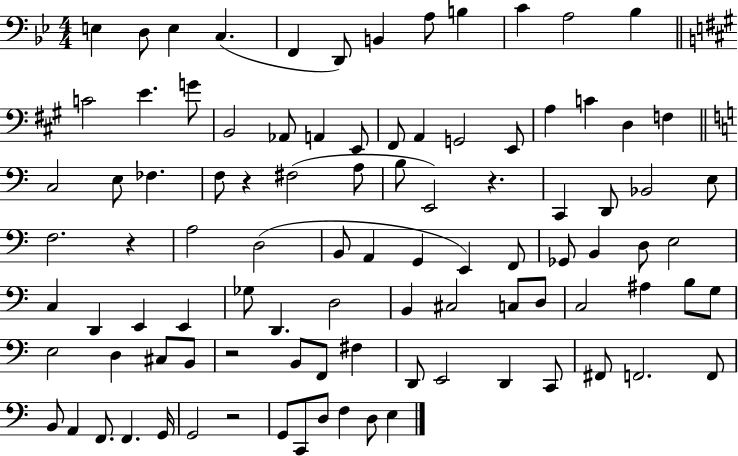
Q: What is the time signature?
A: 4/4